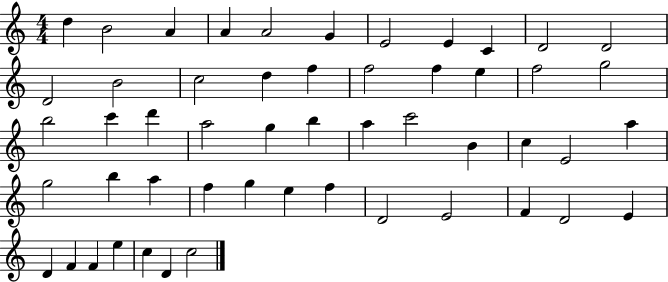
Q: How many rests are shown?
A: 0